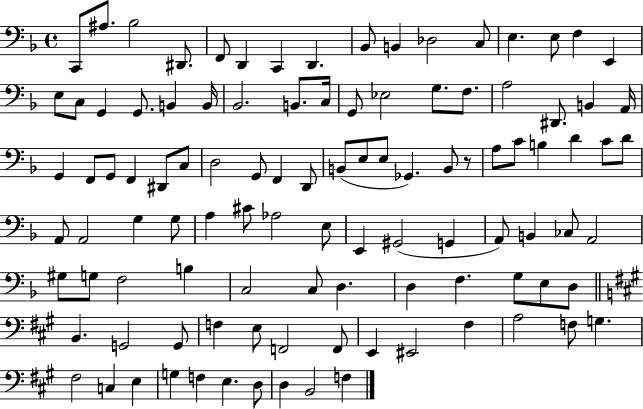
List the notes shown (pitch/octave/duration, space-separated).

C2/e A#3/e. Bb3/h D#2/e. F2/e D2/q C2/q D2/q. Bb2/e B2/q Db3/h C3/e E3/q. E3/e F3/q E2/q E3/e C3/e G2/q G2/e. B2/q B2/s Bb2/h. B2/e. C3/s G2/e Eb3/h G3/e. F3/e. A3/h D#2/e. B2/q A2/s G2/q F2/e G2/e F2/q D#2/e C3/e D3/h G2/e F2/q D2/e B2/e E3/e E3/e Gb2/q. B2/e R/e A3/e C4/e B3/q D4/q C4/e D4/e A2/e A2/h G3/q G3/e A3/q C#4/e Ab3/h E3/e E2/q G#2/h G2/q A2/e B2/q Cb3/e A2/h G#3/e G3/e F3/h B3/q C3/h C3/e D3/q. D3/q F3/q. G3/e E3/e D3/e B2/q. G2/h G2/e F3/q E3/e F2/h F2/e E2/q E#2/h F#3/q A3/h F3/e G3/q. F#3/h C3/q E3/q G3/q F3/q E3/q. D3/e D3/q B2/h F3/q